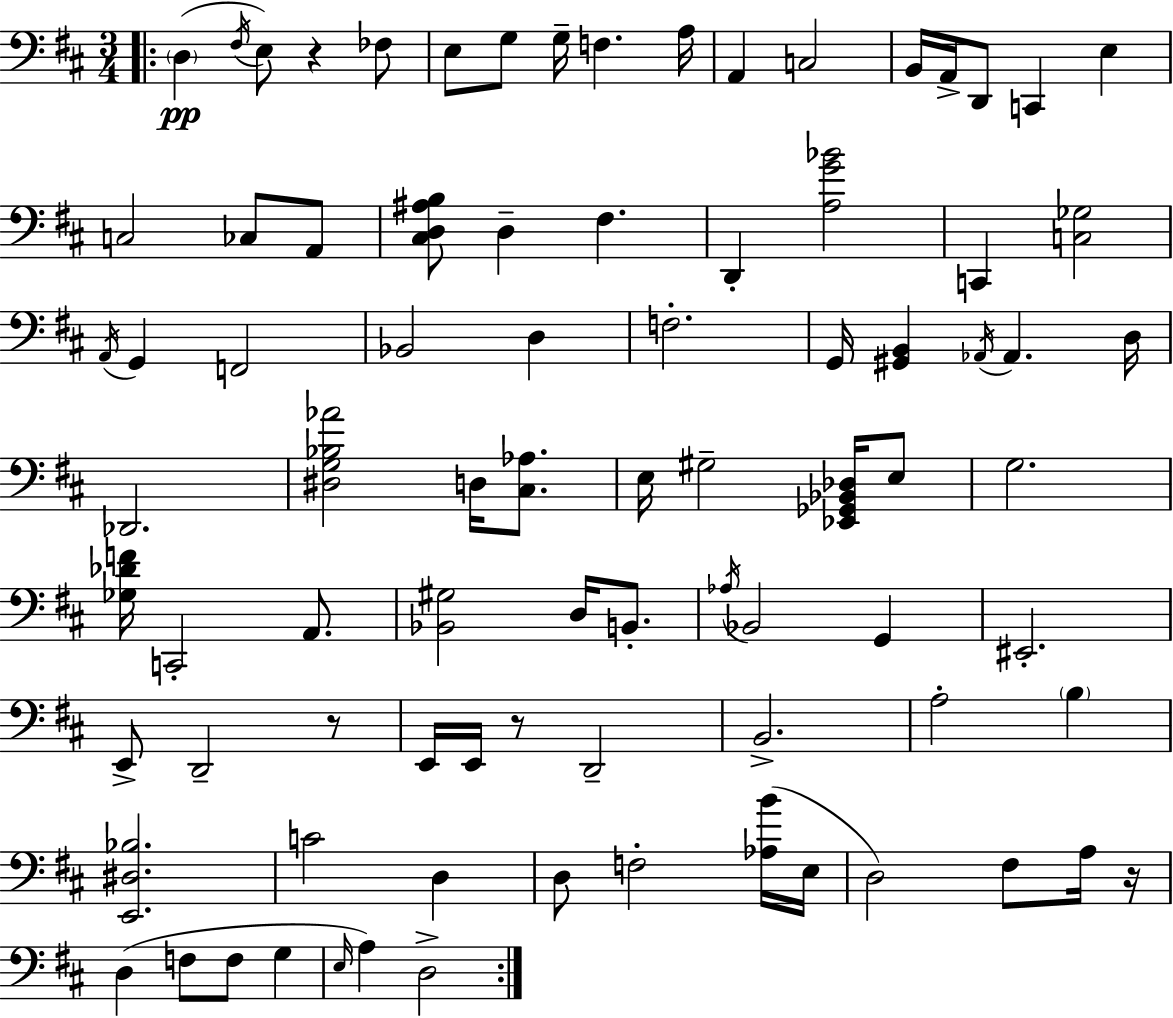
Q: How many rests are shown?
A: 4